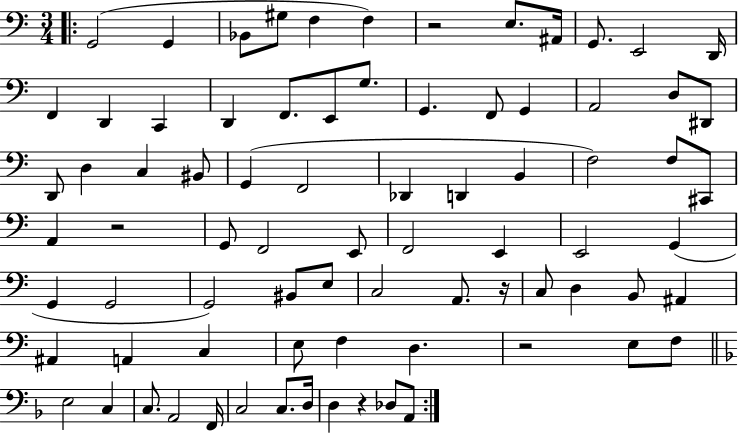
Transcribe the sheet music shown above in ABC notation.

X:1
T:
M:3/4
L:1/8
K:C clef=bass
|: (G,,4 G,,2 | _B,, ^G, F,2 F,2) | z4 E,3/2 ^A,,/2 | G,,3/2 E,,4 D,,/2 |
F,,2 D,,2 C,,2 | D,,2 F,,3/2 E,, G,3/2 | G,,3 F,, G,,2 | A,,4 D, ^D,, |
D,, D,2 C,2 ^B,, | (G,,2 F,,4 | _D,,2 =D,,2 B,,2 | F,4) F, ^C,, |
A,,2 z4 | G,, F,,4 E,, | F,,4 E,,2 | E,,4 (G,,2 |
G,,2 G,,4 | G,,4) ^B,, E, | C,4 A,,3/2 z/2 | C, D,2 B,, ^A,,2 |
^A,,2 =A,,2 C,2 | E, F,2 D,3 | z4 E, F, ||
K:F clef=bass
E,4 C,2 | C,3/2 A,,4 F,,/2 | C,4 C,3/2 D,/2 | D,2 z2 _D, A,, :|